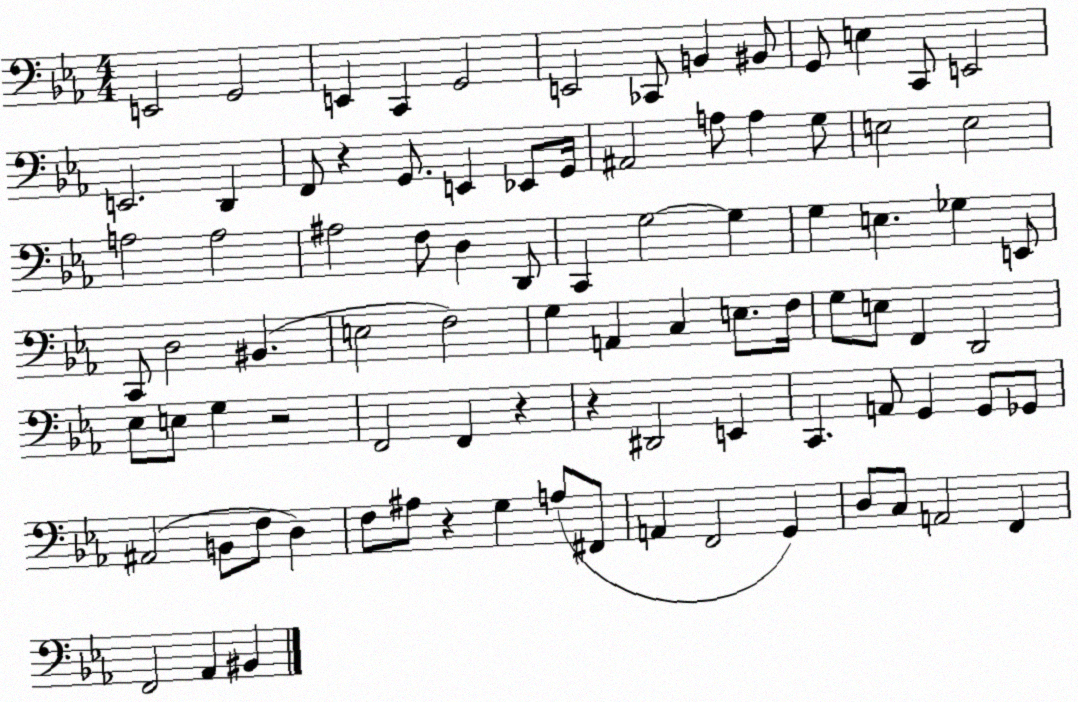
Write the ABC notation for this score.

X:1
T:
M:4/4
L:1/8
K:Eb clef=bass
=E,,4 G,,4 | =E,,2 C,,2 G,,4 | =E,,4 _C,, =B,,2 ^B,, | G,, =E,2 C,, =E,,4 |
=E,,6 D,,2 | F,, z2 G,,3/2 =E,,2 _E,, G,,/2 | ^A,,4 =A, =A,2 G, | =E,4 =E,4 |
=A,4 =A,4 | ^A,4 F, D,2 D,, | C,,2 G,4- G,2 | G,2 =E,3 _G,2 =E,, |
C,, D,4 (^B,,3 | =E,4 F,4) | G,2 =A,,2 C,2 =E,3/2 F,/2 | G, =E, F,,2 D,,4 |
E, =E, G,2 z4 | F,,4 F,,2 z2 | z2 ^D,,4 =E,,2 | C,,3 =A,, G,,2 G,, _G,, |
(^A,,4 =B,, F, D,2) | F, ^A, z2 G,2 (=A, ^F,, | =A,,2 F,,4 G,,2) | D, C, =A,,4 F,,2 |
F,,4 A,,2 ^B,,2 |]